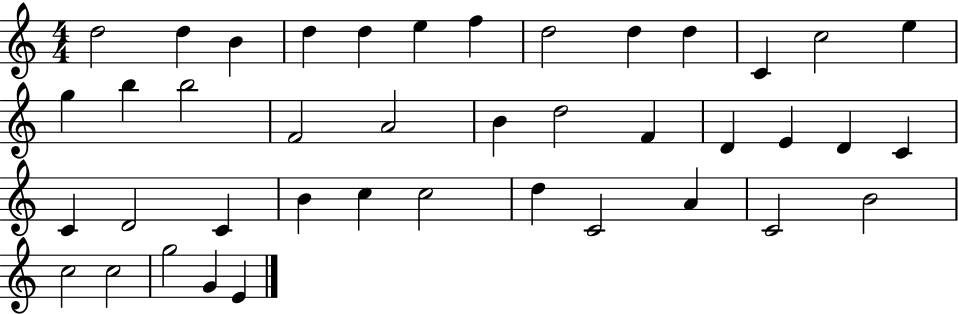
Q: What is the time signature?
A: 4/4